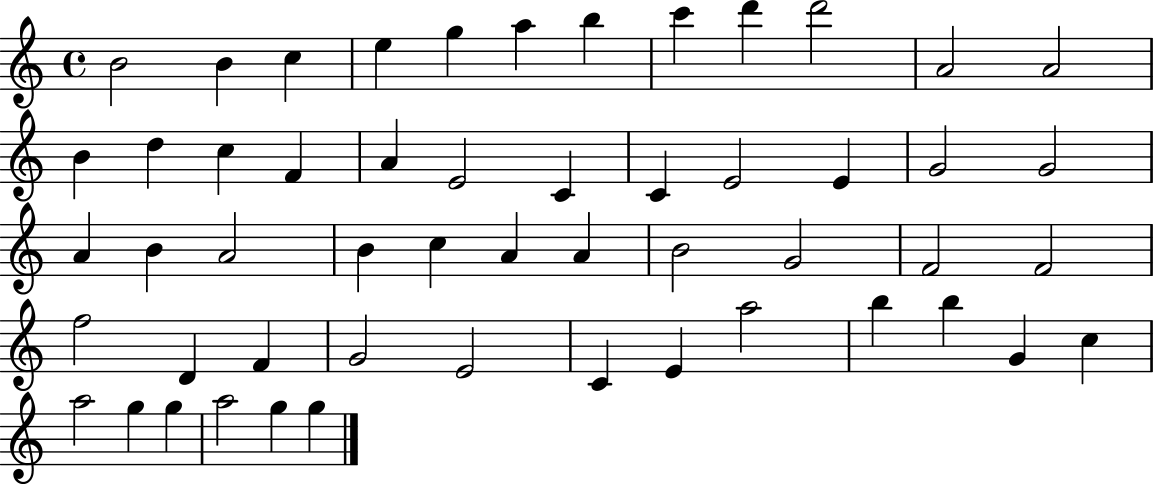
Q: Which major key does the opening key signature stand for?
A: C major